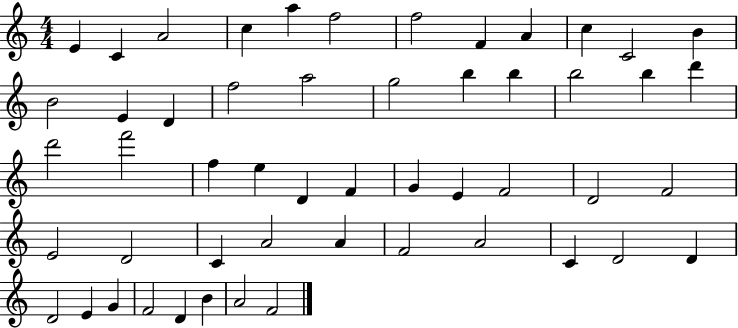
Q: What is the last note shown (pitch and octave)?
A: F4